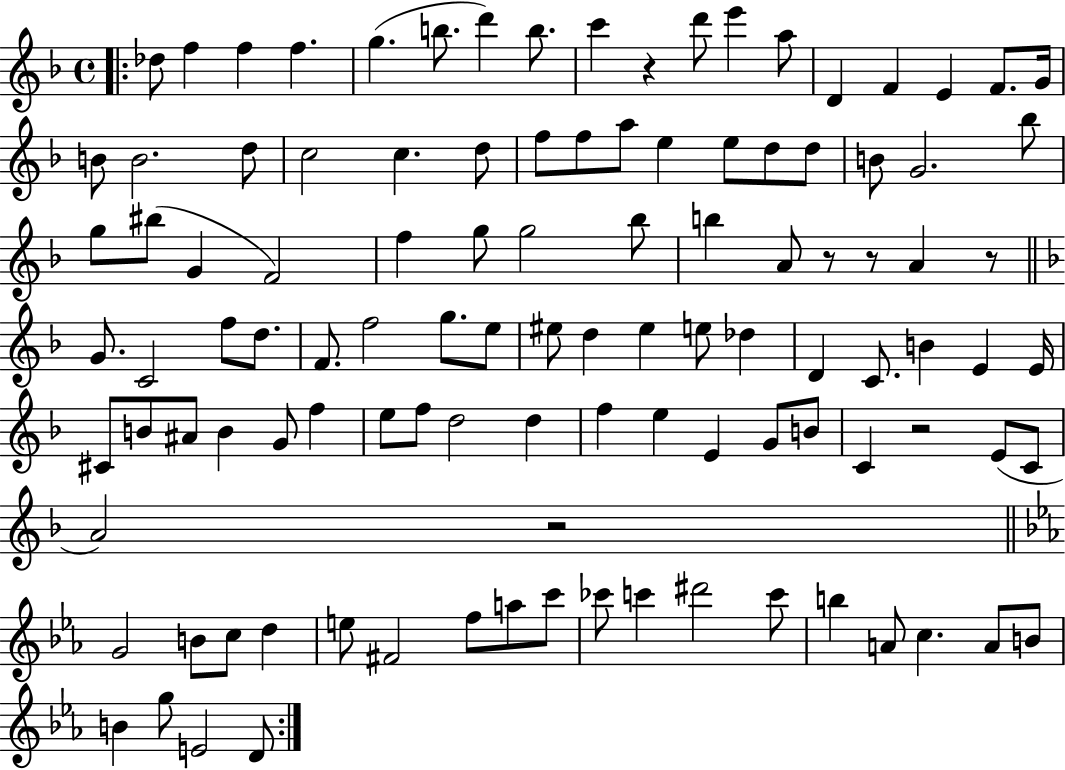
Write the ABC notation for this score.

X:1
T:
M:C
L:1/8
K:F
|: _d f2 f2 f3 | (g3 =b3/2 d'2) =b3/2 | c'2 z2 d' e'2 a | D2 F2 E2 F3/2 G/2 |
=B =B6 d | c4 c3 d | f f a e2 e d d | =B G6 _b |
g (^b G2 F4) | f2 g g4 b | =b2 A z z A2 z ||
K:Dm
G3/2 C4 f d3/2 | F3/2 f4 g3/2 e | ^e d2 ^e2 =e _d2 | D2 C3/2 =B2 E2 E/2 |
^C =B ^A =B2 G f2 | e f d4 d2 | f2 e2 E2 G =B | C2 z4 (E C |
A4) z4 ||
K:Cm
G4 =B c d2 | =e ^F4 =f =a c' | _c' =c'2 ^d'4 =c' | =b2 =A c3 =A =B |
=B2 g =E4 D :|